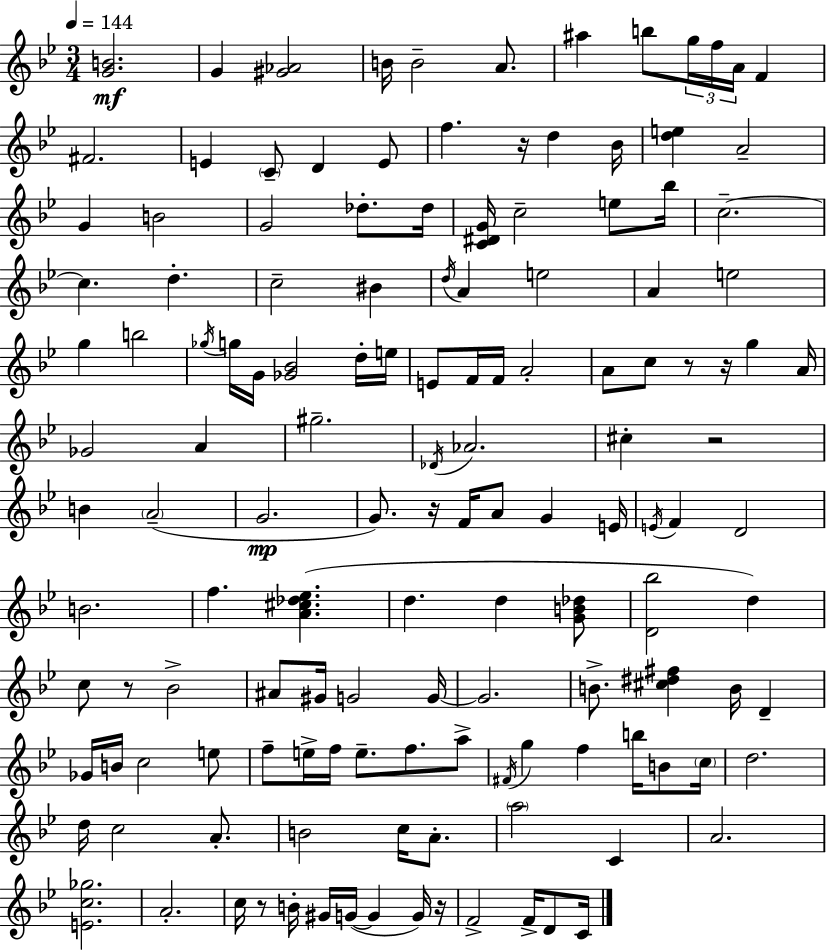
{
  \clef treble
  \numericTimeSignature
  \time 3/4
  \key g \minor
  \tempo 4 = 144
  <g' b'>2.\mf | g'4 <gis' aes'>2 | b'16 b'2-- a'8. | ais''4 b''8 \tuplet 3/2 { g''16 f''16 a'16 } f'4 | \break fis'2. | e'4 \parenthesize c'8-- d'4 e'8 | f''4. r16 d''4 bes'16 | <d'' e''>4 a'2-- | \break g'4 b'2 | g'2 des''8.-. des''16 | <c' dis' g'>16 c''2-- e''8 bes''16 | c''2.--~ | \break c''4. d''4.-. | c''2-- bis'4 | \acciaccatura { d''16 } a'4 e''2 | a'4 e''2 | \break g''4 b''2 | \acciaccatura { ges''16 } g''16 g'16 <ges' bes'>2 d''16-. e''16 | e'8 f'16 f'16 a'2-. | a'8 c''8 r8 r16 g''4 a'16 | \break ges'2 a'4 | gis''2.-- | \acciaccatura { des'16 } aes'2. | cis''4-. r2 | \break b'4 \parenthesize a'2--( | g'2.\mp | g'8.) r16 f'16 a'8 g'4 e'16 | \acciaccatura { e'16 } f'4 d'2 | \break b'2. | f''4. <a' cis'' des'' ees''>4.( | d''4. d''4 <g' b' des''>8 | <d' bes''>2 d''4) | \break c''8 r8 bes'2-> | ais'8 gis'16 g'2 g'16~ | g'2. | b'8.-> <cis'' dis'' fis''>4 b'16 d'4-- | \break ges'16 b'16 c''2 e''8 | f''8-- e''16-> f''16 e''8.-- f''8. a''8-> | \acciaccatura { fis'16 } g''4 f''4 b''16 b'8 \parenthesize c''16 | d''2. | \break d''16 c''2 a'8.-. | b'2 c''16 a'8.-. | \parenthesize a''2 c'4 | a'2. | \break <e' c'' ges''>2. | a'2.-. | c''16 r8 b'16-. gis'16 g'16~( g'4 g'16) r16 | f'2-> f'16-> d'8 c'16 | \break \bar "|."
}